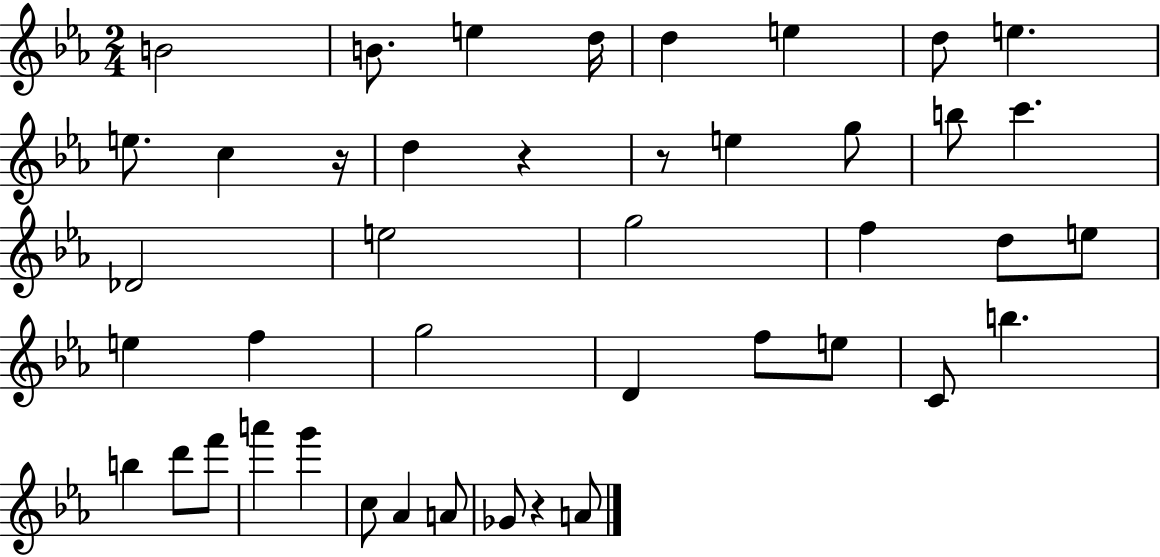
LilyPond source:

{
  \clef treble
  \numericTimeSignature
  \time 2/4
  \key ees \major
  b'2 | b'8. e''4 d''16 | d''4 e''4 | d''8 e''4. | \break e''8. c''4 r16 | d''4 r4 | r8 e''4 g''8 | b''8 c'''4. | \break des'2 | e''2 | g''2 | f''4 d''8 e''8 | \break e''4 f''4 | g''2 | d'4 f''8 e''8 | c'8 b''4. | \break b''4 d'''8 f'''8 | a'''4 g'''4 | c''8 aes'4 a'8 | ges'8 r4 a'8 | \break \bar "|."
}